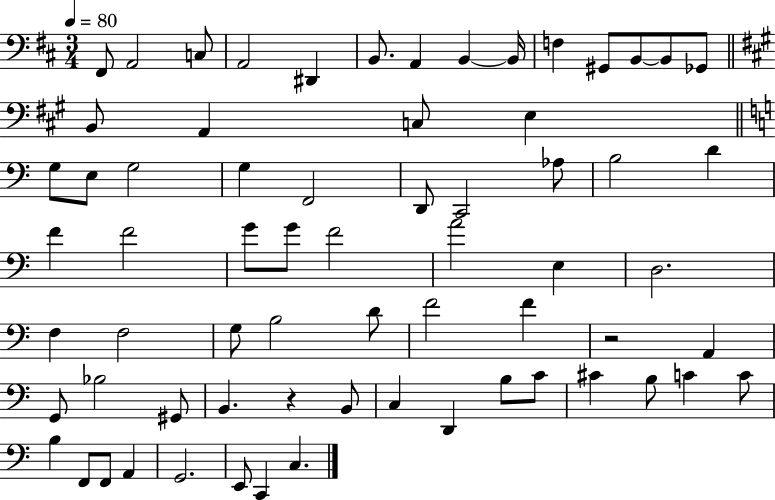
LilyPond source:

{
  \clef bass
  \numericTimeSignature
  \time 3/4
  \key d \major
  \tempo 4 = 80
  fis,8 a,2 c8 | a,2 dis,4 | b,8. a,4 b,4~ b,16 | f4 gis,8 b,8~ b,8 ges,8 | \break \bar "||" \break \key a \major b,8 a,4 c8 e4 | \bar "||" \break \key c \major g8 e8 g2 | g4 f,2 | d,8 c,2 aes8 | b2 d'4 | \break f'4 f'2 | g'8 g'8 f'2 | a'2 e4 | d2. | \break f4 f2 | g8 b2 d'8 | f'2 f'4 | r2 a,4 | \break g,8 bes2 gis,8 | b,4. r4 b,8 | c4 d,4 b8 c'8 | cis'4 b8 c'4 c'8 | \break b4 f,8 f,8 a,4 | g,2. | e,8 c,4 c4. | \bar "|."
}